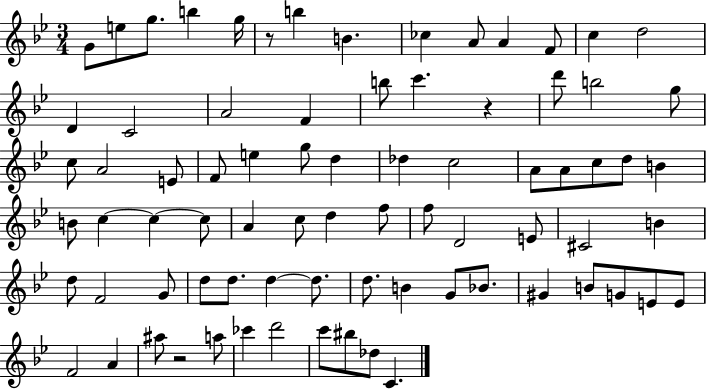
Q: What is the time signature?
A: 3/4